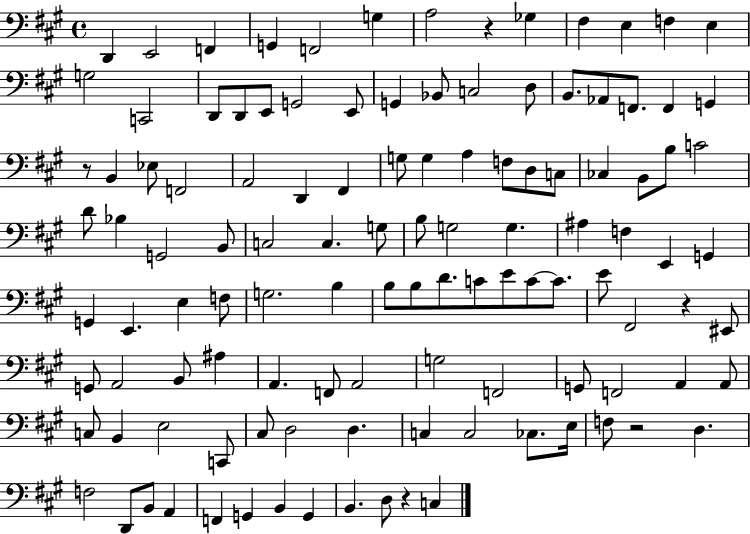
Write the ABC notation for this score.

X:1
T:
M:C
L:1/8
K:A clef=bass
D,,2 E,,4 =F,,2 | =G,,2 =F,,4 =G,2 | A,4 z2 _G,2 | F,2 E,2 =F,2 E,2 |
=G,4 =C,,4 | D,, D,, E,, =G,,4 E,, | =G,,2 _B,, =C,4 D, | B,,3/2 _A,, =F,,3/2 =F,,2 =G,,2 |
z B,,2 _E, =F,,4 | A,,4 D,,2 F,,2 | =G, =G,2 A,2 =F, D, =C, | _C,2 B,, B, =C4 |
D _B,2 =G,,4 =B,, | =C,4 =C,3 =G, | B, =G,4 =G,3 | ^A,2 =F,2 E,,2 =G,,2 |
=G,,2 E,,3 E,2 =F, | =G,6 B,2 | B, B, D3/2 =C E =C- =C3/2 | E F,,4 z2 ^E,, |
=G,, A,,4 B,, ^A,2 | A,,3 =F,, A,,4 | =G,4 =F,,4 | =G,, =F,,4 A,,2 A,, |
=C, B,,2 E,4 =C,, | C, D,4 D,3 | =C,2 =C,4 _C,3/2 E,/2 | =F, z4 D,3 |
=F,4 D,, B,, A,,2 | =F,,2 =G,,2 B,,2 =G,,2 | B,,3 D, z2 =C,2 |]